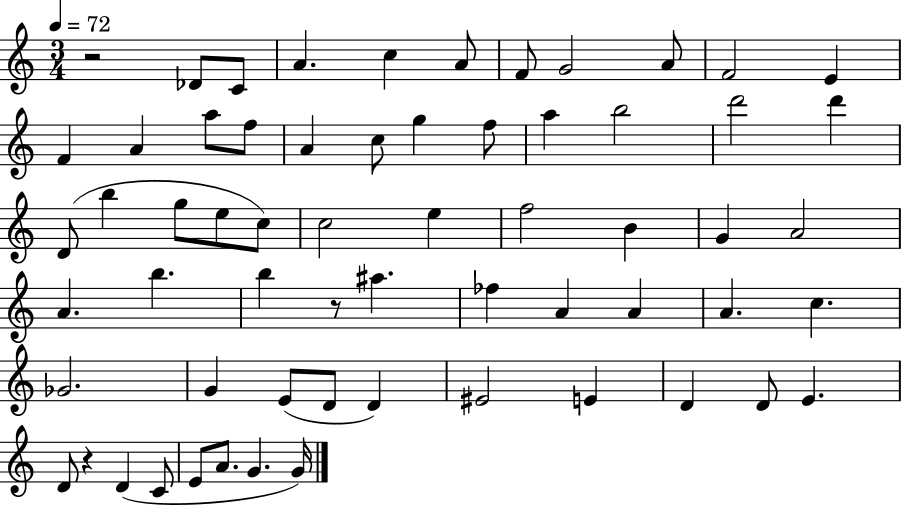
R/h Db4/e C4/e A4/q. C5/q A4/e F4/e G4/h A4/e F4/h E4/q F4/q A4/q A5/e F5/e A4/q C5/e G5/q F5/e A5/q B5/h D6/h D6/q D4/e B5/q G5/e E5/e C5/e C5/h E5/q F5/h B4/q G4/q A4/h A4/q. B5/q. B5/q R/e A#5/q. Fb5/q A4/q A4/q A4/q. C5/q. Gb4/h. G4/q E4/e D4/e D4/q E#4/h E4/q D4/q D4/e E4/q. D4/e R/q D4/q C4/e E4/e A4/e. G4/q. G4/s